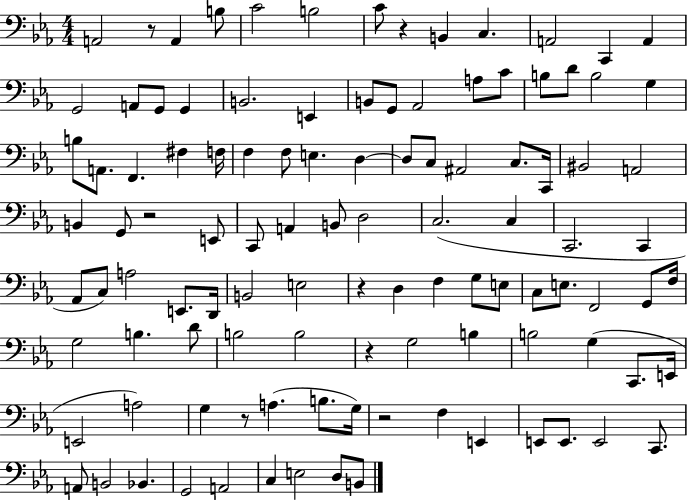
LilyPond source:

{
  \clef bass
  \numericTimeSignature
  \time 4/4
  \key ees \major
  a,2 r8 a,4 b8 | c'2 b2 | c'8 r4 b,4 c4. | a,2 c,4 a,4 | \break g,2 a,8 g,8 g,4 | b,2. e,4 | b,8 g,8 aes,2 a8 c'8 | b8 d'8 b2 g4 | \break b8 a,8. f,4. fis4 f16 | f4 f8 e4. d4~ | d8 c8 ais,2 c8. c,16 | bis,2 a,2 | \break b,4 g,8 r2 e,8 | c,8 a,4 b,8 d2 | c2.( c4 | c,2. c,4 | \break aes,8 c8) a2 e,8. d,16 | b,2 e2 | r4 d4 f4 g8 e8 | c8 e8. f,2 g,8 f16 | \break g2 b4. d'8 | b2 b2 | r4 g2 b4 | b2 g4( c,8. e,16 | \break e,2 a2) | g4 r8 a4.( b8. g16) | r2 f4 e,4 | e,8 e,8. e,2 c,8. | \break a,8 b,2 bes,4. | g,2 a,2 | c4 e2 d8 b,8 | \bar "|."
}